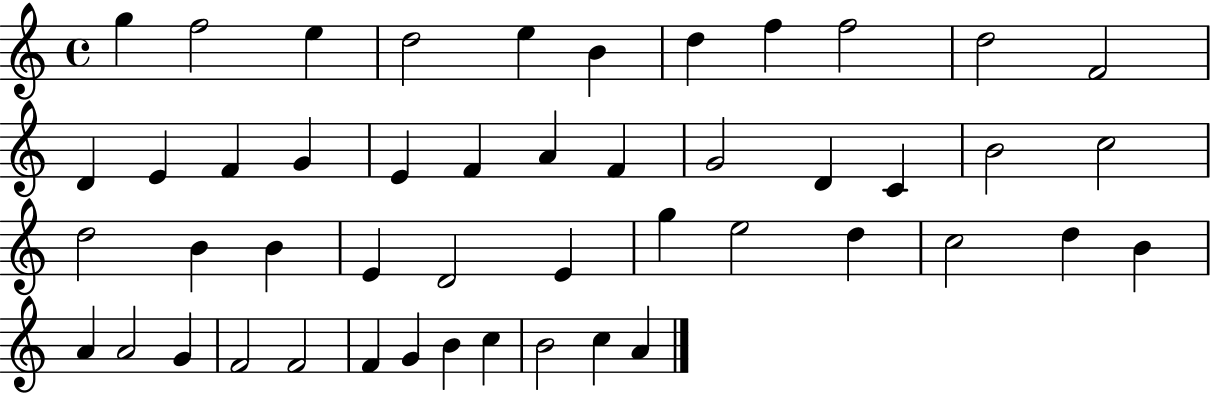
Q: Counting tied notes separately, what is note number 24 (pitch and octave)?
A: C5